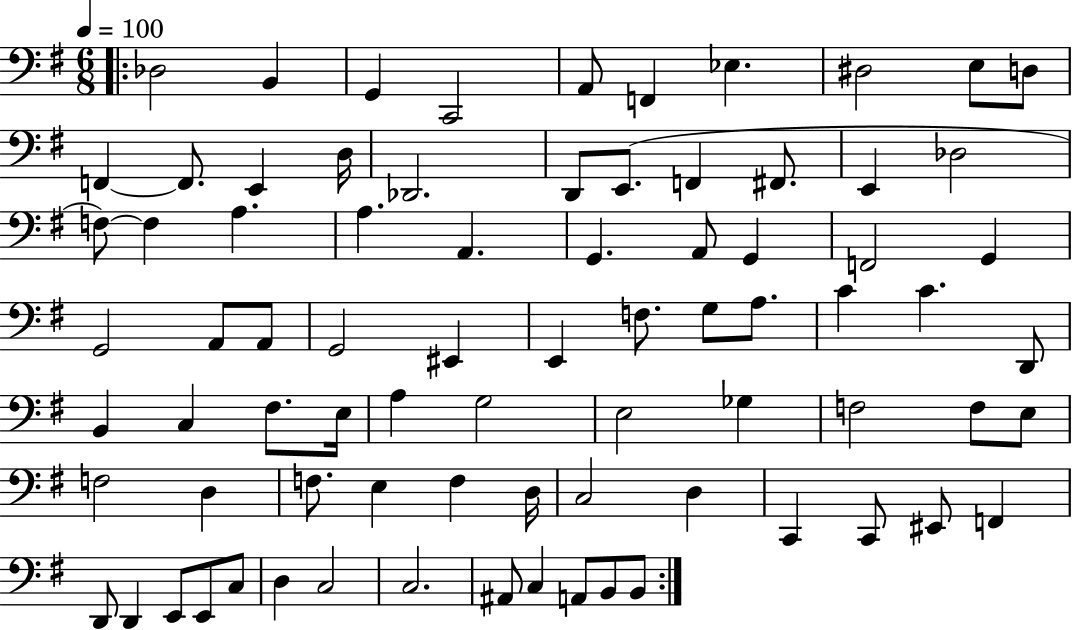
X:1
T:
M:6/8
L:1/8
Q:1/4=100
K:G clef=bass
|: _D,4 B,,2 | G,,2 C,,4 | A,, =F,,2 _E,3 | ^D,4 E, =D, |
=F,,2- =F,,3/2 E,,2 D,/2 | _D,,6 | D,, (E,,3/2 =F,,2 ^F,,3/2 | E,,2 _D,4 |
=F,-) =F,2 A,3 | A,3 A,,3 | G,,3 A,, G,,2 | =F,,4 G,,2 |
G,,4 A,, A,, | G,,4 ^E,,2 | E,,2 =F,3/2 G, A,3/2 | C2 C3 D,, |
B,,2 C,2 F,3/2 E,/2 | A,2 G,4 | E,4 _G,2 | =F,4 =F, E, |
=F,4 D,2 | =F,3/2 E,2 =F,2 D,/2 | C,4 D,2 | C,,2 C,, ^E,, =F,,2 |
D,, D,,2 E,, E,, C, | D,2 C,4 | C,6 | ^A,, C,2 =A,, B,, B,, :|